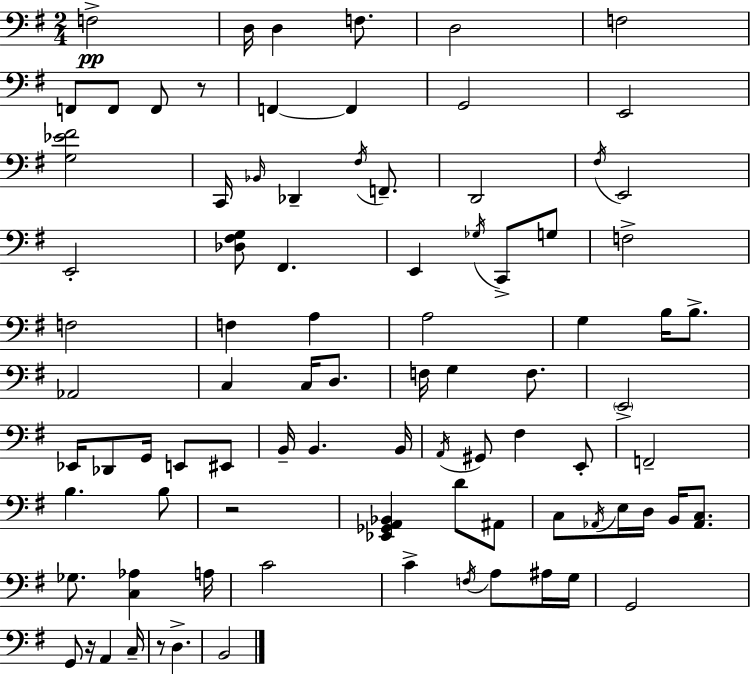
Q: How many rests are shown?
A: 4